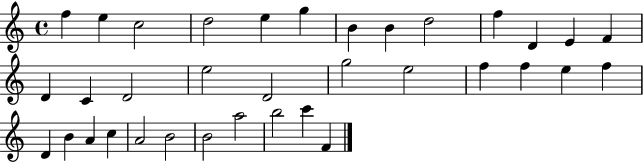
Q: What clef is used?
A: treble